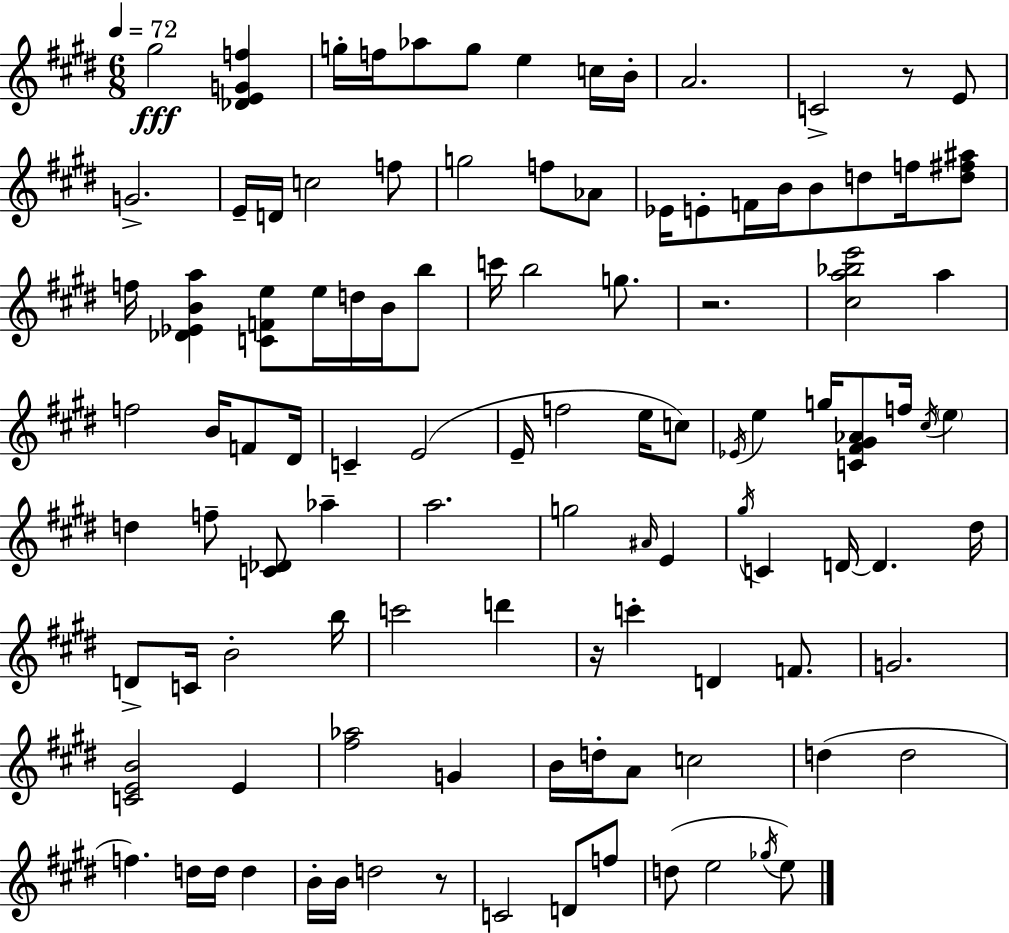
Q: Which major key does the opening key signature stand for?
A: E major